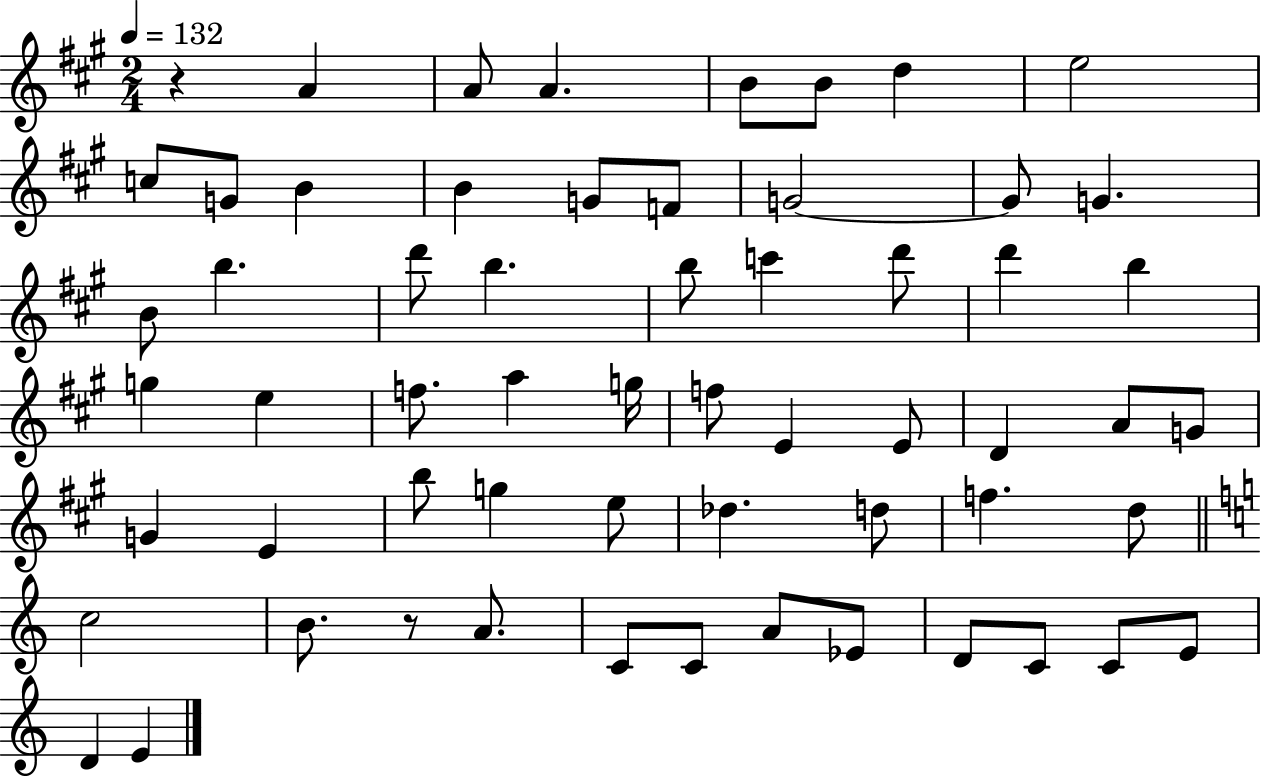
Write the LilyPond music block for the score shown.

{
  \clef treble
  \numericTimeSignature
  \time 2/4
  \key a \major
  \tempo 4 = 132
  r4 a'4 | a'8 a'4. | b'8 b'8 d''4 | e''2 | \break c''8 g'8 b'4 | b'4 g'8 f'8 | g'2~ | g'8 g'4. | \break b'8 b''4. | d'''8 b''4. | b''8 c'''4 d'''8 | d'''4 b''4 | \break g''4 e''4 | f''8. a''4 g''16 | f''8 e'4 e'8 | d'4 a'8 g'8 | \break g'4 e'4 | b''8 g''4 e''8 | des''4. d''8 | f''4. d''8 | \break \bar "||" \break \key c \major c''2 | b'8. r8 a'8. | c'8 c'8 a'8 ees'8 | d'8 c'8 c'8 e'8 | \break d'4 e'4 | \bar "|."
}